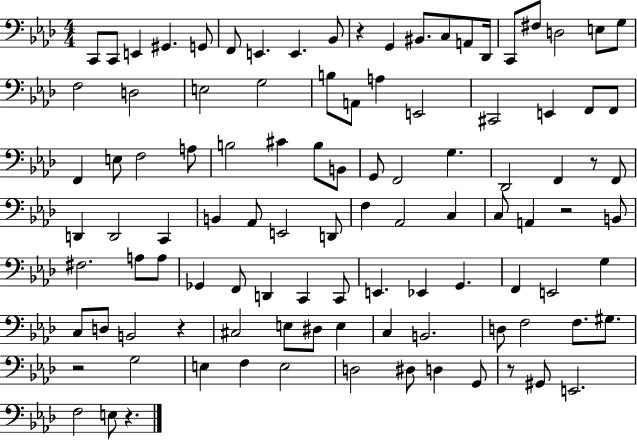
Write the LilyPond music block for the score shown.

{
  \clef bass
  \numericTimeSignature
  \time 4/4
  \key aes \major
  c,8 c,8 e,4 gis,4. g,8 | f,8 e,4. e,4. bes,8 | r4 g,4 bis,8. c8 a,8 des,16 | c,8 fis8 d2 e8 g8 | \break f2 d2 | e2 g2 | b8 a,8 a4 e,2 | cis,2 e,4 f,8 f,8 | \break f,4 e8 f2 a8 | b2 cis'4 b8 b,8 | g,8 f,2 g4. | des,2 f,4 r8 f,8 | \break d,4 d,2 c,4 | b,4 aes,8 e,2 d,8 | f4 aes,2 c4 | c8 a,4 r2 b,8 | \break fis2. a8 a8 | ges,4 f,8 d,4 c,4 c,8 | e,4. ees,4 g,4. | f,4 e,2 g4 | \break c8 d8 b,2 r4 | cis2 e8 dis8 e4 | c4 b,2. | d8 f2 f8. gis8. | \break r2 g2 | e4 f4 e2 | d2 dis8 d4 g,8 | r8 gis,8 e,2. | \break f2 e8 r4. | \bar "|."
}